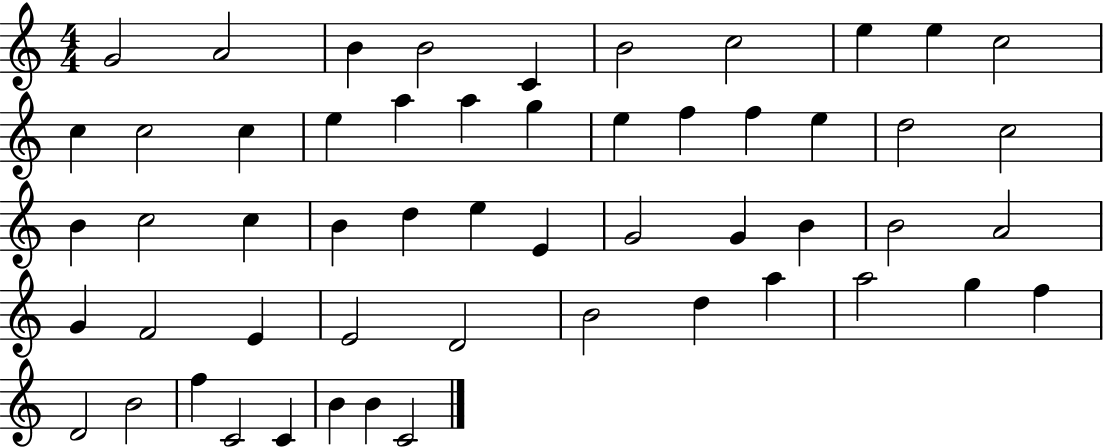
G4/h A4/h B4/q B4/h C4/q B4/h C5/h E5/q E5/q C5/h C5/q C5/h C5/q E5/q A5/q A5/q G5/q E5/q F5/q F5/q E5/q D5/h C5/h B4/q C5/h C5/q B4/q D5/q E5/q E4/q G4/h G4/q B4/q B4/h A4/h G4/q F4/h E4/q E4/h D4/h B4/h D5/q A5/q A5/h G5/q F5/q D4/h B4/h F5/q C4/h C4/q B4/q B4/q C4/h